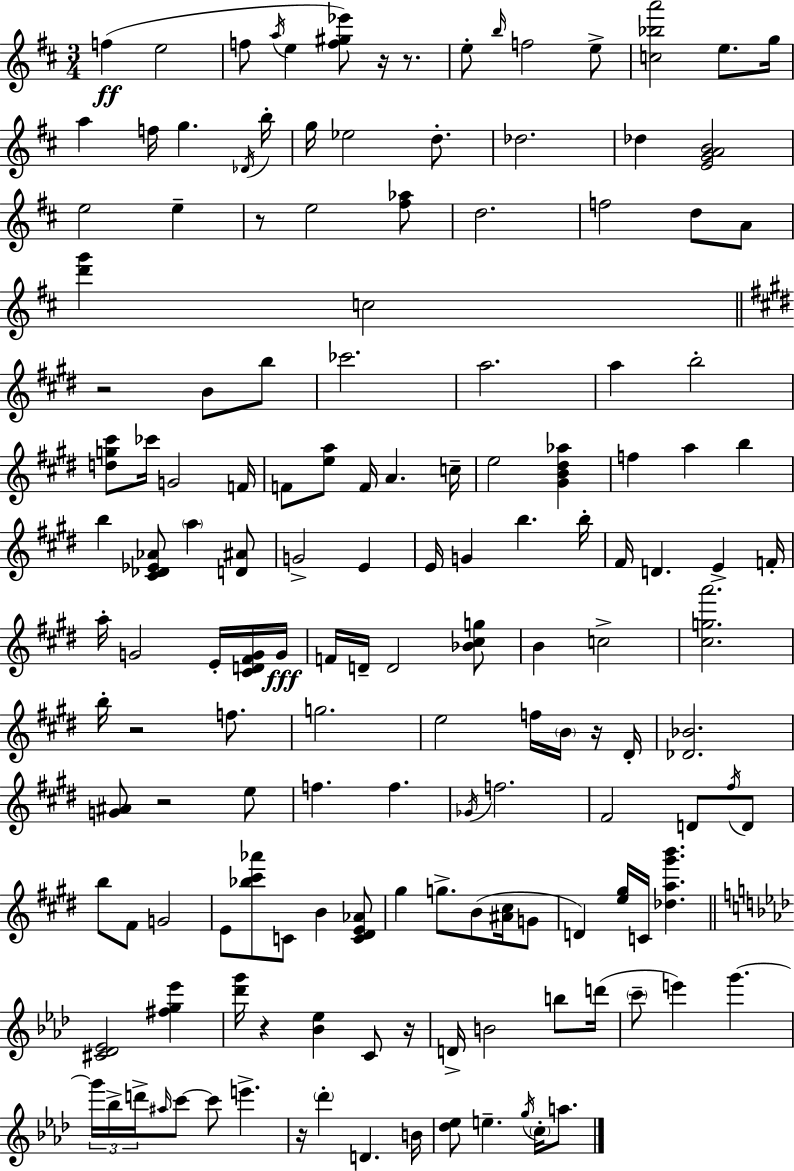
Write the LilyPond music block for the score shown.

{
  \clef treble
  \numericTimeSignature
  \time 3/4
  \key d \major
  f''4(\ff e''2 | f''8 \acciaccatura { a''16 } e''4 <f'' gis'' ees'''>8) r16 r8. | e''8-. \grace { b''16 } f''2 e''8-> | <c'' bes'' a'''>2 e''8. g''16 | \break a''4 f''16 g''4. \acciaccatura { des'16 } b''16-. | g''16 ees''2 d''8.-. | des''2. | des''4 <e' g' a' b'>2 | \break e''2 e''4-- | r8 e''2 <fis'' aes''>8 | d''2. | f''2 d''8 a'8 | \break <d''' g'''>4 c''2 | \bar "||" \break \key e \major r2 b'8 b''8 | ces'''2. | a''2. | a''4 b''2-. | \break <d'' g'' cis'''>8 ces'''16 g'2 f'16 | f'8 <e'' a''>8 f'16 a'4. c''16-- | e''2 <gis' b' dis'' aes''>4 | f''4 a''4 b''4 | \break b''4 <cis' des' ees' aes'>8 \parenthesize a''4 <d' ais'>8 | g'2-> e'4 | e'16 g'4 b''4. b''16-. | fis'16 d'4. e'4-> f'16-. | \break a''16-. g'2 e'16-. <cis' d' fis' g'>16 g'16\fff | f'16 d'16-- d'2 <bes' cis'' g''>8 | b'4 c''2-> | <cis'' g'' a'''>2. | \break b''16-. r2 f''8. | g''2. | e''2 f''16 \parenthesize b'16 r16 dis'16-. | <des' bes'>2. | \break <g' ais'>8 r2 e''8 | f''4. f''4. | \acciaccatura { ges'16 } f''2. | fis'2 d'8 \acciaccatura { fis''16 } d'8 | \break b''8 fis'8 g'2 | e'8 <bes'' cis''' aes'''>8 c'8 b'4 <c' dis' e' aes'>8 | gis''4 g''8.-> b'8( <ais' cis''>16 g'8 | d'4) <e'' gis''>16 c'16 <des'' a'' gis''' b'''>4. | \break \bar "||" \break \key f \minor <cis' des' ees'>2 <fis'' g'' ees'''>4 | <des''' g'''>16 r4 <bes' ees''>4 c'8 r16 | d'16-> b'2 b''8 d'''16( | \parenthesize c'''8-- e'''4) g'''4.~ | \break \tuplet 3/2 { g'''16 bes''16-> d'''16-> } \grace { ais''16 } c'''8~ c'''8 e'''4.-> | r16 \parenthesize des'''4-. d'4. b'16 | <des'' ees''>8 e''4.-- \acciaccatura { g''16 } \parenthesize c''16-. a''8. | \bar "|."
}